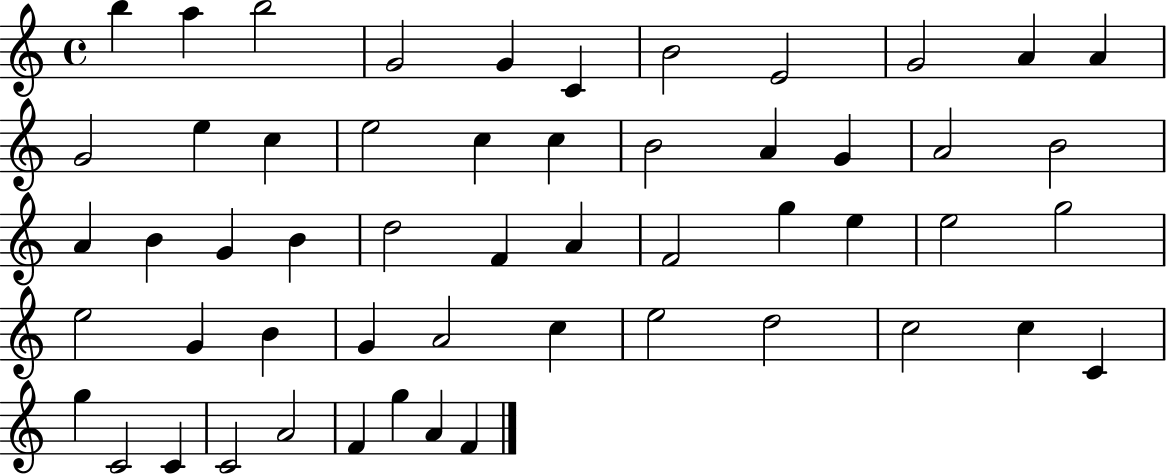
{
  \clef treble
  \time 4/4
  \defaultTimeSignature
  \key c \major
  b''4 a''4 b''2 | g'2 g'4 c'4 | b'2 e'2 | g'2 a'4 a'4 | \break g'2 e''4 c''4 | e''2 c''4 c''4 | b'2 a'4 g'4 | a'2 b'2 | \break a'4 b'4 g'4 b'4 | d''2 f'4 a'4 | f'2 g''4 e''4 | e''2 g''2 | \break e''2 g'4 b'4 | g'4 a'2 c''4 | e''2 d''2 | c''2 c''4 c'4 | \break g''4 c'2 c'4 | c'2 a'2 | f'4 g''4 a'4 f'4 | \bar "|."
}